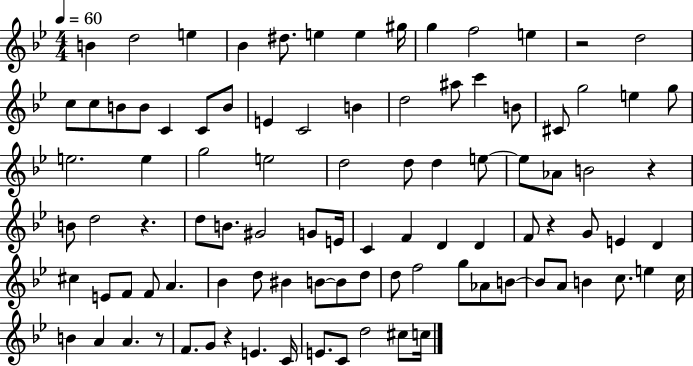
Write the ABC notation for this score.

X:1
T:
M:4/4
L:1/8
Q:1/4=60
K:Bb
=B2 d4 =e2 | B2 ^d3/2 =e2 =e2 ^g/2 | g2 f4 =e2 | z4 d4 |
c c =B =B C2 C =B | =E2 C4 =B2 | d4 ^a c'2 =B | ^C g4 =e2 g |
=e6 =e2 | g4 =e4 | d4 d d2 =e- | =e _A =B4 z2 |
=B d4 z3 | d =B3/2 ^G4 =G =E/2 | C2 F2 D2 D2 | F z2 G =E2 D2 |
^c2 =E F F A3 | B2 d ^B2 =B- =B d | d f4 g _A =B- | =B A =B2 c3/2 =e2 c/2 |
=B2 A2 A3 z | F3/2 G z2 =E3 C/2 | =E3/2 C d4 ^c =c/2 |]